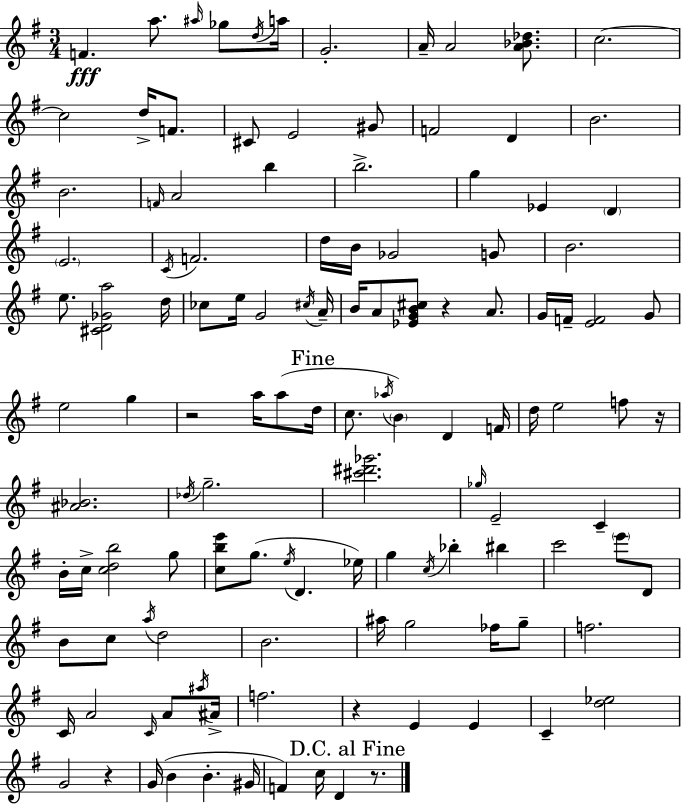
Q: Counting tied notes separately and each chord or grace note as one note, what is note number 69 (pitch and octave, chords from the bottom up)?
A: [C#6,D#6,Gb6]